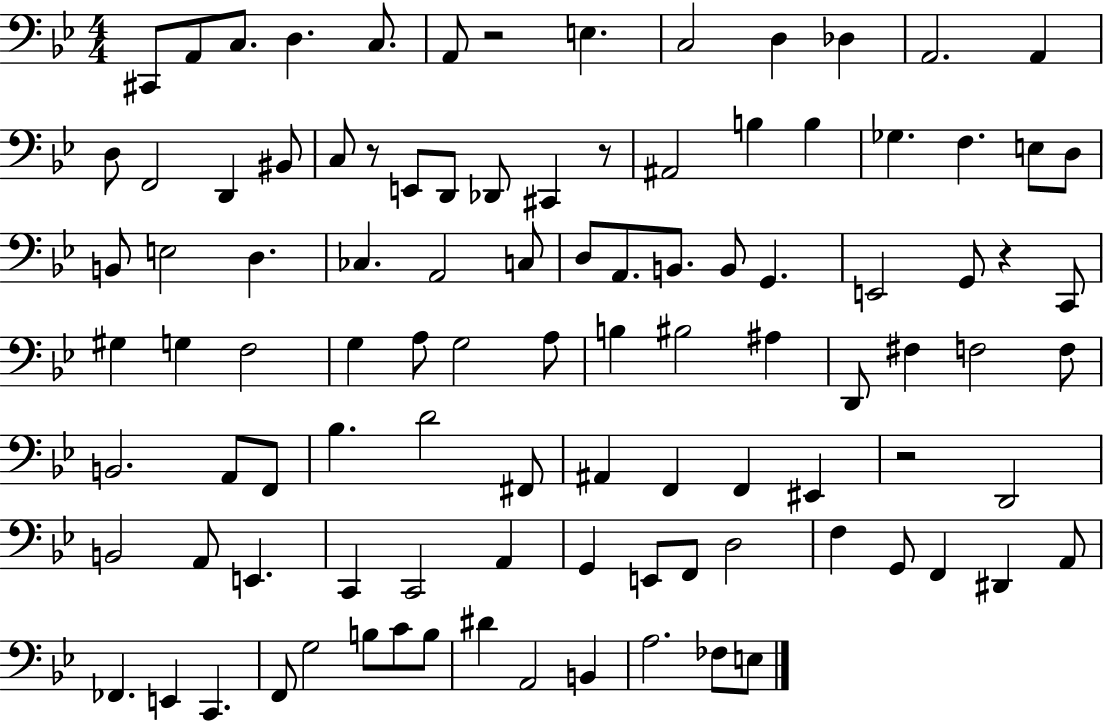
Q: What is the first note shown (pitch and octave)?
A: C#2